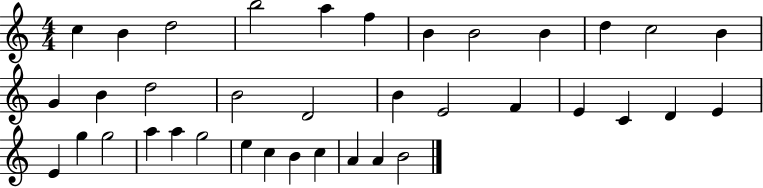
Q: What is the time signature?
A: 4/4